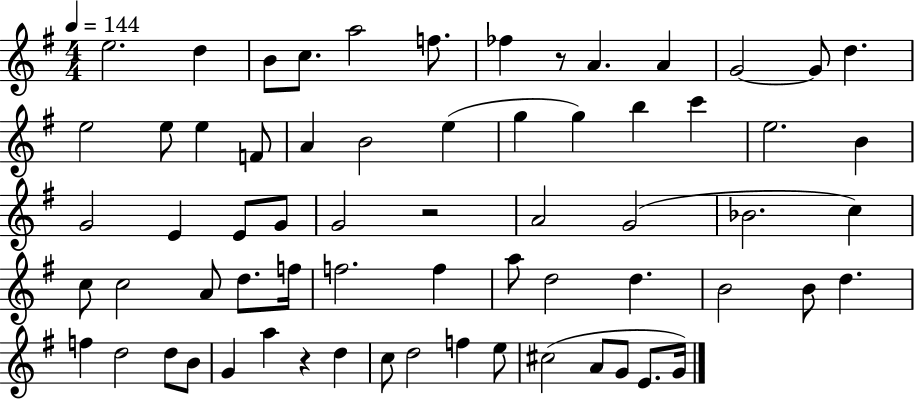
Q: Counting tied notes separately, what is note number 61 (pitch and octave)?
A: G4